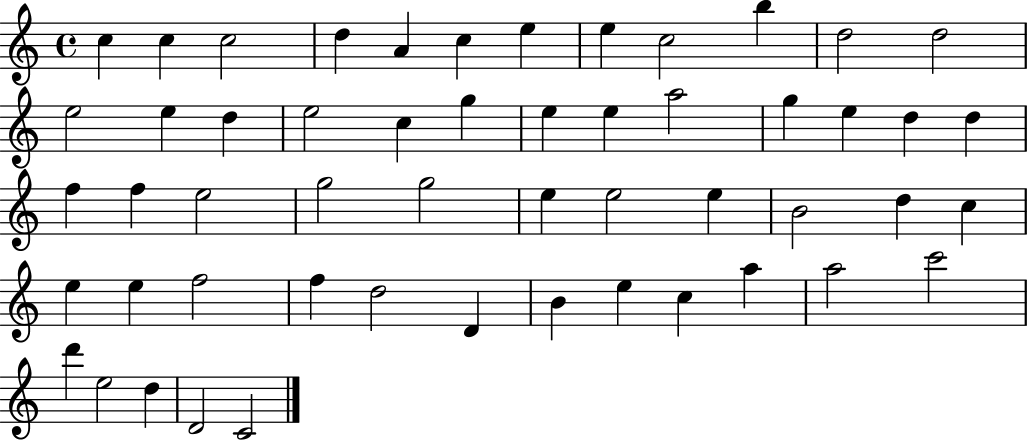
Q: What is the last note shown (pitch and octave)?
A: C4